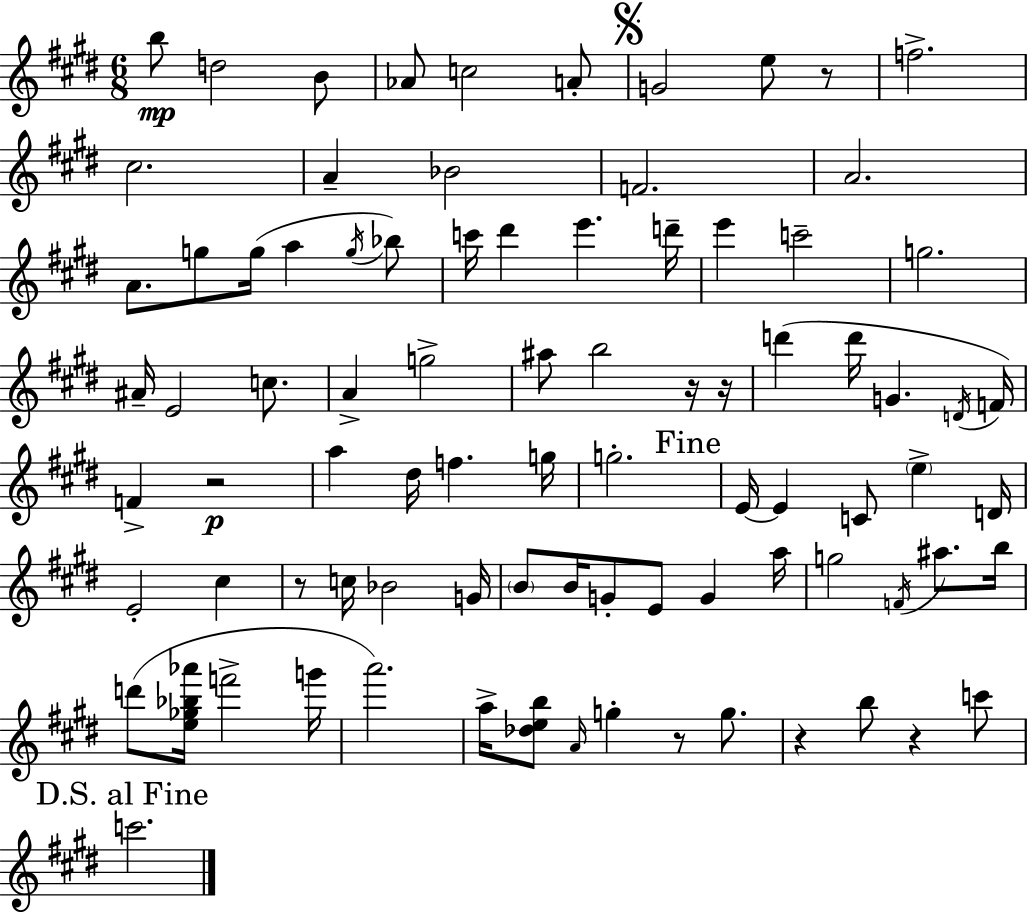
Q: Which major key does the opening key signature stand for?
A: E major